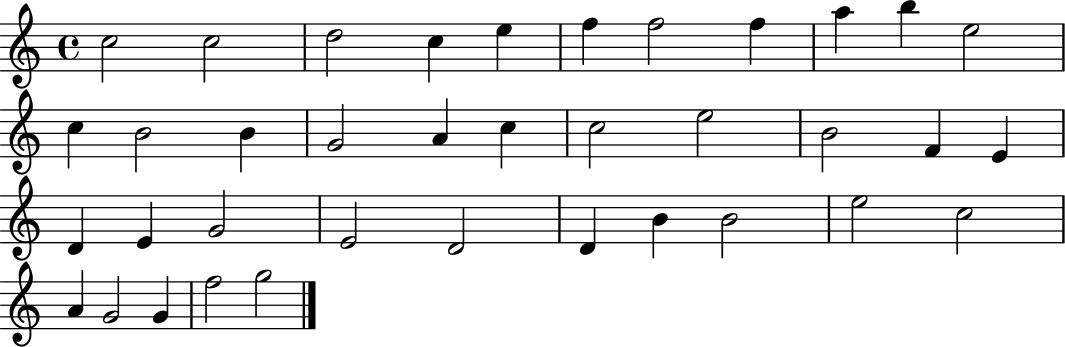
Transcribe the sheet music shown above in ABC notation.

X:1
T:
M:C
L:1/8
K:C
c4 c4 | d4 c2 e2 | f2 f4 f2 | a2 b2 e4 |
c2 B4 B2 | G4 A2 c2 | c4 e4 | B4 F2 E2 |
D2 E2 G4 | E4 D4 | D2 B2 B4 | e4 c4 |
A2 G4 G2 | f4 g4 |]